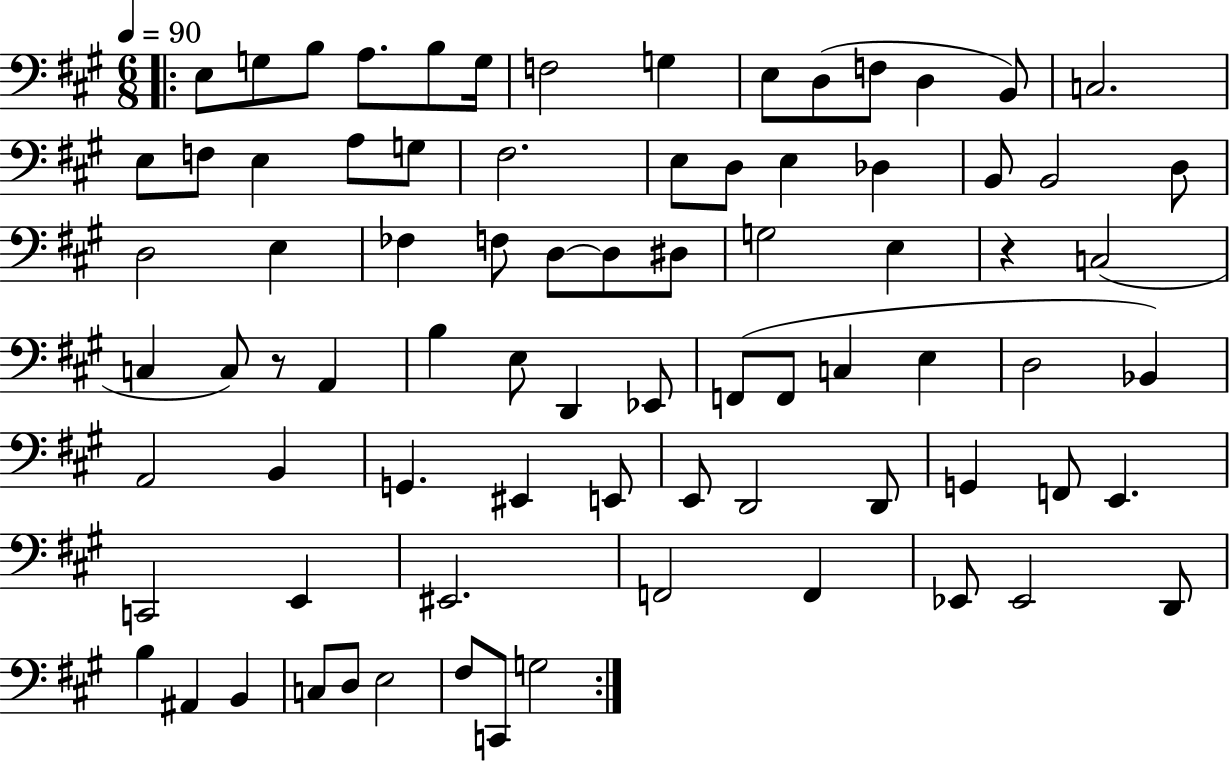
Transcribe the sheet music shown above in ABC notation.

X:1
T:
M:6/8
L:1/8
Q:1/4=90
K:A clef=bass
|: E, =G, B, A,3/2 B, =G,/2 | =F,4 =G,2 | E, (D, =F, D,2 B,,) | =C,6 |
E, =F, E,2 A, =G, | F,6 | E, D, E,2 _D,2 | B,, B,,4 D, |
D,4 E,2 | _F,2 =F, D,- D, ^D, | =G,4 E,2 | z2 (=C,4 |
=C,2 =C,) z A,,2 | B,2 E, D,,2 _E,, | (=F,, =F,, =C,2 E,2 | D,4 _B,,2) |
A,,4 B,,2 | =G,,3 ^E,,2 =E,, | E,, D,,4 D,, | =G,,2 =F,, E,,3 |
=C,,4 E,,2 | ^E,,6 | =F,,4 =F,,2 | _E,, _E,,4 D,, |
B,2 ^A,,2 B,,2 | =C, D, E,4 | F, =C,, =G,4 :|